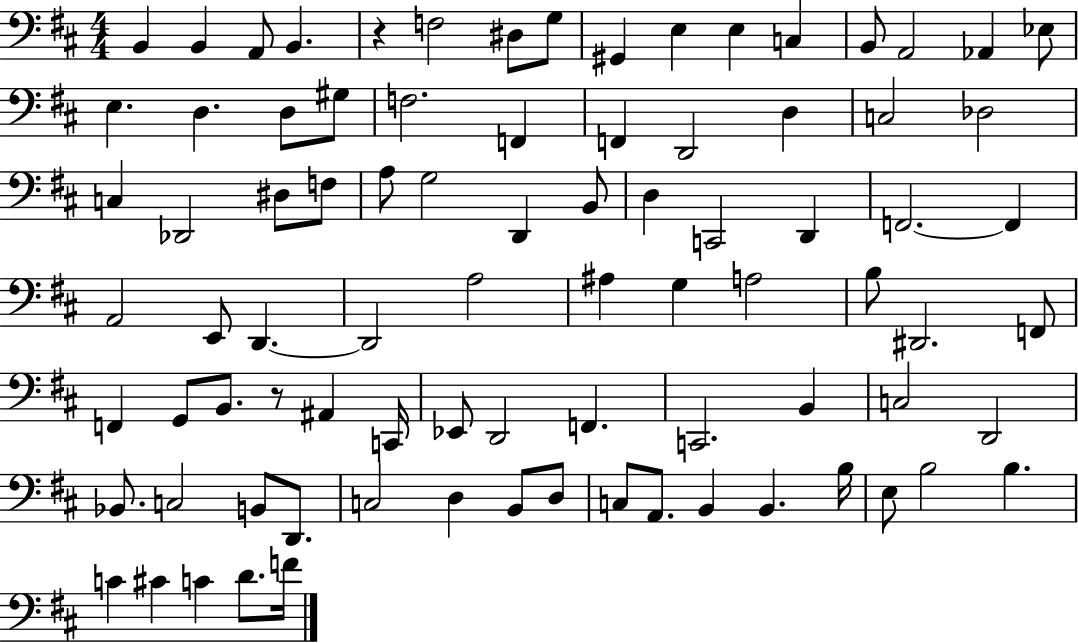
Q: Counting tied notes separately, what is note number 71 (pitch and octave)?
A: C3